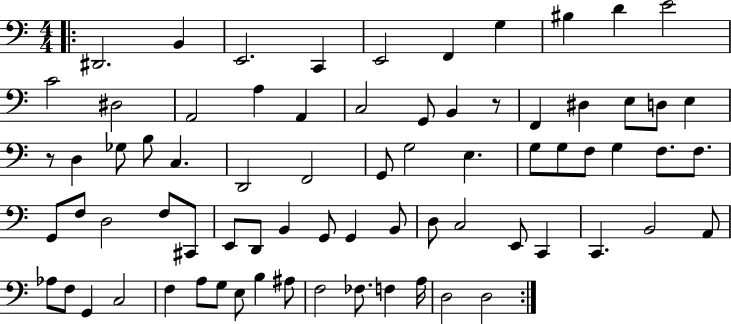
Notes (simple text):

D#2/h. B2/q E2/h. C2/q E2/h F2/q G3/q B#3/q D4/q E4/h C4/h D#3/h A2/h A3/q A2/q C3/h G2/e B2/q R/e F2/q D#3/q E3/e D3/e E3/q R/e D3/q Gb3/e B3/e C3/q. D2/h F2/h G2/e G3/h E3/q. G3/e G3/e F3/e G3/q F3/e. F3/e. G2/e F3/e D3/h F3/e C#2/e E2/e D2/e B2/q G2/e G2/q B2/e D3/e C3/h E2/e C2/q C2/q. B2/h A2/e Ab3/e F3/e G2/q C3/h F3/q A3/e G3/e E3/e B3/q A#3/e F3/h Fb3/e. F3/q A3/s D3/h D3/h